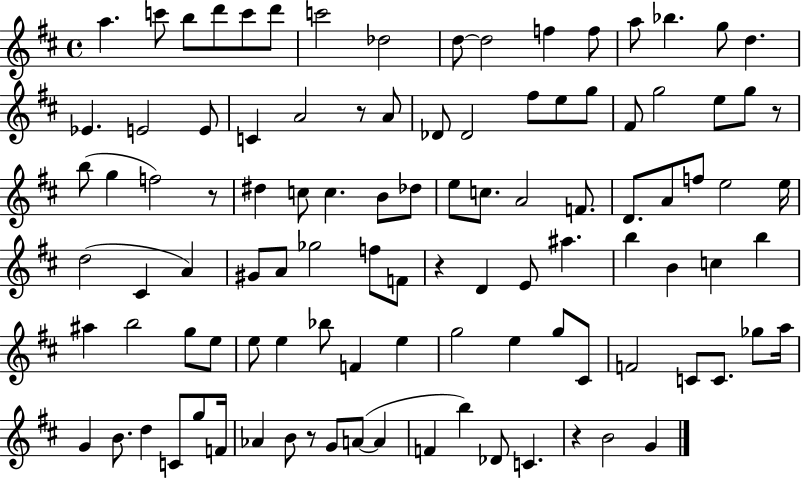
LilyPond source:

{
  \clef treble
  \time 4/4
  \defaultTimeSignature
  \key d \major
  a''4. c'''8 b''8 d'''8 c'''8 d'''8 | c'''2 des''2 | d''8~ d''2 f''4 f''8 | a''8 bes''4. g''8 d''4. | \break ees'4. e'2 e'8 | c'4 a'2 r8 a'8 | des'8 des'2 fis''8 e''8 g''8 | fis'8 g''2 e''8 g''8 r8 | \break b''8( g''4 f''2) r8 | dis''4 c''8 c''4. b'8 des''8 | e''8 c''8. a'2 f'8. | d'8. a'8 f''8 e''2 e''16 | \break d''2( cis'4 a'4) | gis'8 a'8 ges''2 f''8 f'8 | r4 d'4 e'8 ais''4. | b''4 b'4 c''4 b''4 | \break ais''4 b''2 g''8 e''8 | e''8 e''4 bes''8 f'4 e''4 | g''2 e''4 g''8 cis'8 | f'2 c'8 c'8. ges''8 a''16 | \break g'4 b'8. d''4 c'8 g''8 f'16 | aes'4 b'8 r8 g'8 a'8~( a'4 | f'4 b''4) des'8 c'4. | r4 b'2 g'4 | \break \bar "|."
}